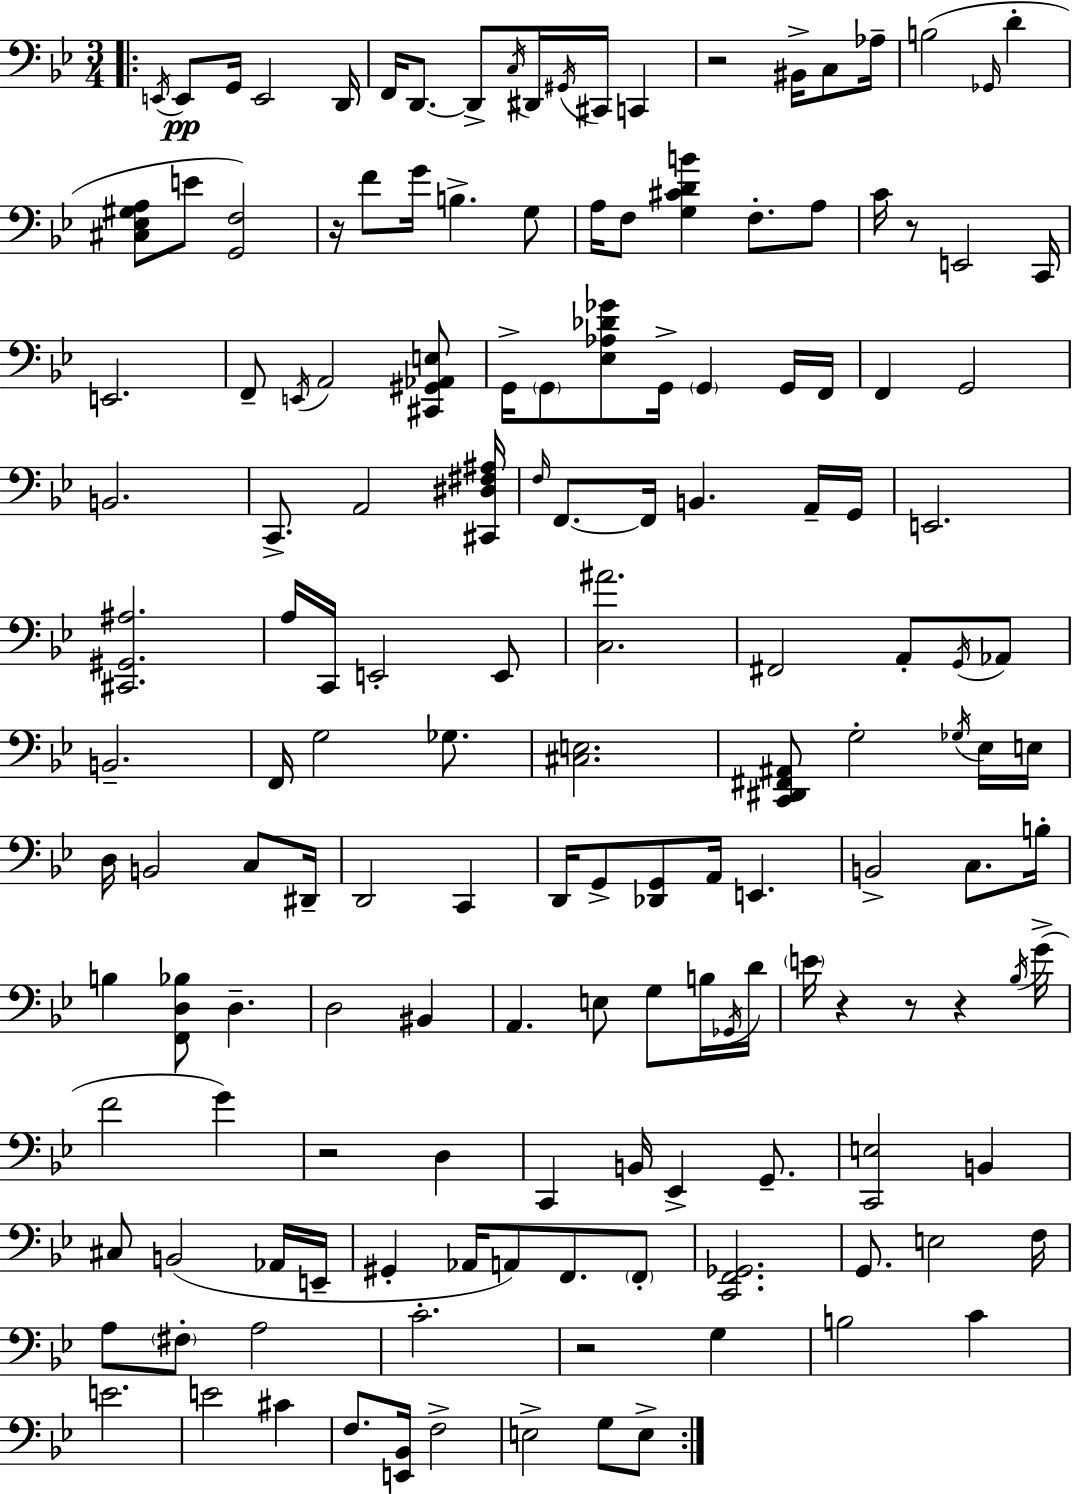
X:1
T:
M:3/4
L:1/8
K:Gm clef=bass
|: {/=E,,/2} !pp!=E,, G,,/2 =E,,4 D,,/2 | F,,/2 D,,3/2- !accent!D,, {/C,/2} ^D,,/2 {/^G,,/2} ^C,,/2 =C,,2 | z4 !accent!^B,,/2 C, !tenuto!_A,/2 | (=B,4 {_G,,/2} .D2 |
[^C,E,^G,A,] =E [=G,,F,]4) | z/2 F G/2 !accent!=B,3 G, | A,/2 F, [G,^CD=B]2 .F,3/2 A, | C/2 z =E,,4 C,,/2 |
=E,,6 | !tenuto!F,, {/=E,,/2} A,,4 [^C,,^G,,_A,,=E,] | !accent!G,,/2 G,, [E,_A,_D_G] !accent!=G,,/2 =G,,2 =G,,/2 F,,/2 | F,,2 G,,4 |
=B,,6 | !accent!C,,3/2 A,,4 [^C,,^D,^F,^A,]/2 | {F,/2} F,,3/2- F,,/2 =B,,3 !tenuto!A,,/2 G,,/2 | =E,,6 |
[^C,,^G,,^A,]6 | A,/2 C,,/2 .=E,,4 =E,, | [C,^A]6 | ^F,,4 .A,, {/G,,/2} _A,, |
!tenuto!=B,,6 | F,,/2 G,4 _G,3/2 | [^C,=E,]6 | [C,,^D,,^F,,^A,,] .G,4 {/_G,/2} E,/2 =E,/2 |
D,/2 =B,,4 C, !tenuto!^D,,/2 | D,,4 C,,2 | D,,/2 !accent!G,, [_D,,G,,] A,,/2 =E,,3 | !accent!=B,,4 C,3/2 .=B,/2 |
=B,2 [F,,D,_B,] !tenuto!D,3 | D,4 ^B,,2 | A,,3 =E, G, =B,/2 {/_G,,/2} D/2 | =E/2 z2 z z2 {/B,/2} (!accent!G/2 |
F4 G2) | z4 D,2 | C,,2 =B,,/2 !accent!E,,2 !tenuto!G,,3/2 | [C,,=E,]4 =B,,2 |
^C, (=B,,4 _A,,/2 !tenuto!=E,,/2 | .^G,,2 _A,,/2 =A,,) F,,3/2 .F,, | [C,,F,,_G,,]6 | G,,3/2 =E,4 F,/2 |
A, .^F, A,4 | .C6 | z4 G,2 | =B,4 C2 |
=E6 | =E4 ^C2 | F,3/2 [=E,,B,,]/2 !accent!F,4 | !accent!=E,4 G, !accent!=E, :|